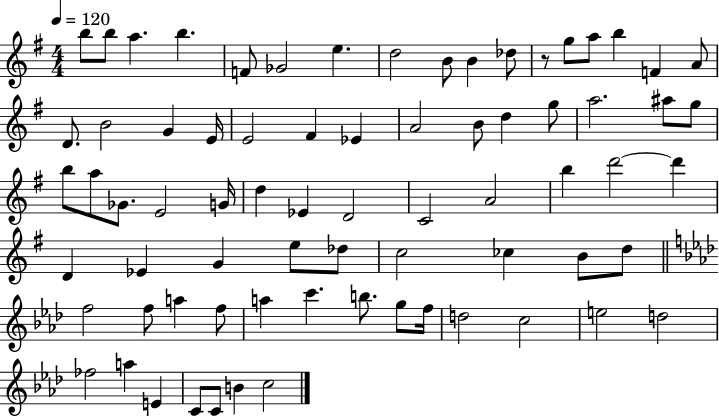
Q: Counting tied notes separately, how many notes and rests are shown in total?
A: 73